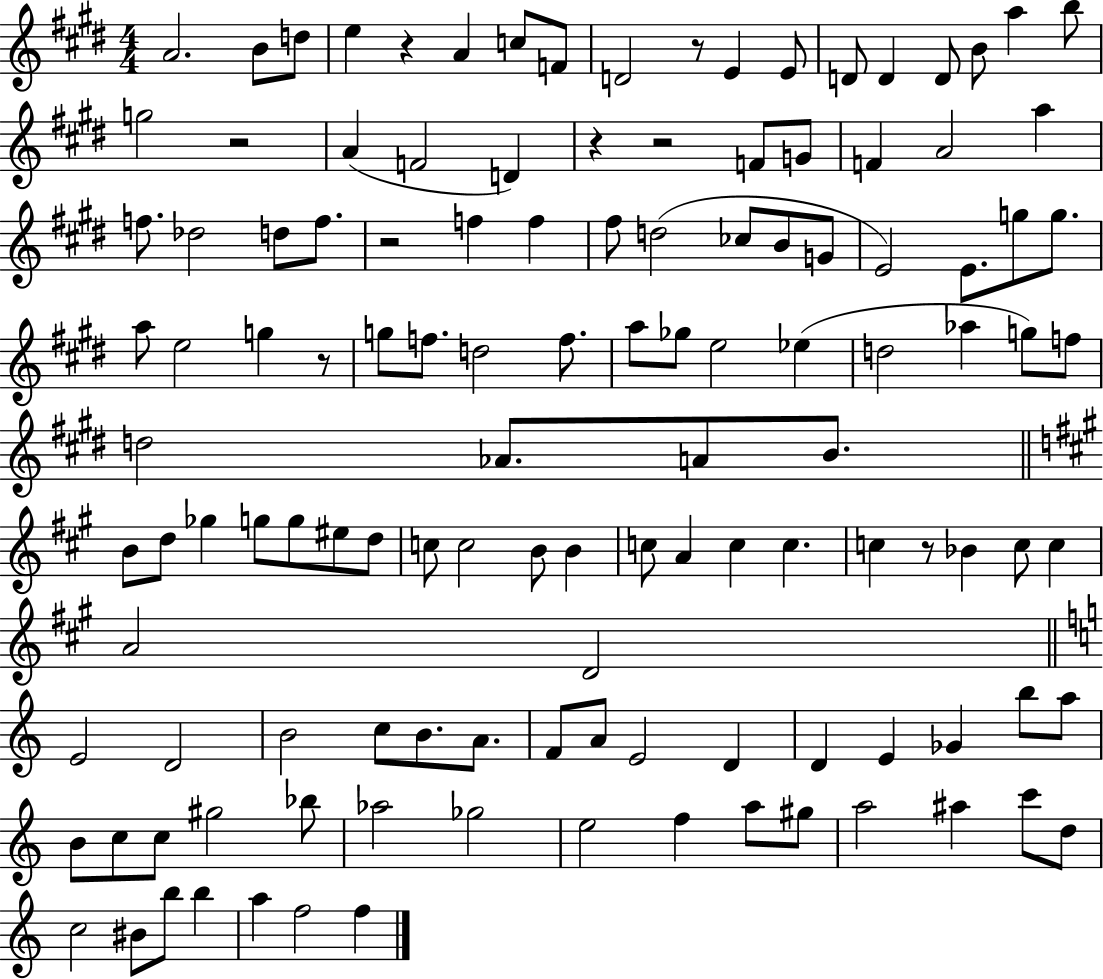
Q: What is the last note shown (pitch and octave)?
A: F5